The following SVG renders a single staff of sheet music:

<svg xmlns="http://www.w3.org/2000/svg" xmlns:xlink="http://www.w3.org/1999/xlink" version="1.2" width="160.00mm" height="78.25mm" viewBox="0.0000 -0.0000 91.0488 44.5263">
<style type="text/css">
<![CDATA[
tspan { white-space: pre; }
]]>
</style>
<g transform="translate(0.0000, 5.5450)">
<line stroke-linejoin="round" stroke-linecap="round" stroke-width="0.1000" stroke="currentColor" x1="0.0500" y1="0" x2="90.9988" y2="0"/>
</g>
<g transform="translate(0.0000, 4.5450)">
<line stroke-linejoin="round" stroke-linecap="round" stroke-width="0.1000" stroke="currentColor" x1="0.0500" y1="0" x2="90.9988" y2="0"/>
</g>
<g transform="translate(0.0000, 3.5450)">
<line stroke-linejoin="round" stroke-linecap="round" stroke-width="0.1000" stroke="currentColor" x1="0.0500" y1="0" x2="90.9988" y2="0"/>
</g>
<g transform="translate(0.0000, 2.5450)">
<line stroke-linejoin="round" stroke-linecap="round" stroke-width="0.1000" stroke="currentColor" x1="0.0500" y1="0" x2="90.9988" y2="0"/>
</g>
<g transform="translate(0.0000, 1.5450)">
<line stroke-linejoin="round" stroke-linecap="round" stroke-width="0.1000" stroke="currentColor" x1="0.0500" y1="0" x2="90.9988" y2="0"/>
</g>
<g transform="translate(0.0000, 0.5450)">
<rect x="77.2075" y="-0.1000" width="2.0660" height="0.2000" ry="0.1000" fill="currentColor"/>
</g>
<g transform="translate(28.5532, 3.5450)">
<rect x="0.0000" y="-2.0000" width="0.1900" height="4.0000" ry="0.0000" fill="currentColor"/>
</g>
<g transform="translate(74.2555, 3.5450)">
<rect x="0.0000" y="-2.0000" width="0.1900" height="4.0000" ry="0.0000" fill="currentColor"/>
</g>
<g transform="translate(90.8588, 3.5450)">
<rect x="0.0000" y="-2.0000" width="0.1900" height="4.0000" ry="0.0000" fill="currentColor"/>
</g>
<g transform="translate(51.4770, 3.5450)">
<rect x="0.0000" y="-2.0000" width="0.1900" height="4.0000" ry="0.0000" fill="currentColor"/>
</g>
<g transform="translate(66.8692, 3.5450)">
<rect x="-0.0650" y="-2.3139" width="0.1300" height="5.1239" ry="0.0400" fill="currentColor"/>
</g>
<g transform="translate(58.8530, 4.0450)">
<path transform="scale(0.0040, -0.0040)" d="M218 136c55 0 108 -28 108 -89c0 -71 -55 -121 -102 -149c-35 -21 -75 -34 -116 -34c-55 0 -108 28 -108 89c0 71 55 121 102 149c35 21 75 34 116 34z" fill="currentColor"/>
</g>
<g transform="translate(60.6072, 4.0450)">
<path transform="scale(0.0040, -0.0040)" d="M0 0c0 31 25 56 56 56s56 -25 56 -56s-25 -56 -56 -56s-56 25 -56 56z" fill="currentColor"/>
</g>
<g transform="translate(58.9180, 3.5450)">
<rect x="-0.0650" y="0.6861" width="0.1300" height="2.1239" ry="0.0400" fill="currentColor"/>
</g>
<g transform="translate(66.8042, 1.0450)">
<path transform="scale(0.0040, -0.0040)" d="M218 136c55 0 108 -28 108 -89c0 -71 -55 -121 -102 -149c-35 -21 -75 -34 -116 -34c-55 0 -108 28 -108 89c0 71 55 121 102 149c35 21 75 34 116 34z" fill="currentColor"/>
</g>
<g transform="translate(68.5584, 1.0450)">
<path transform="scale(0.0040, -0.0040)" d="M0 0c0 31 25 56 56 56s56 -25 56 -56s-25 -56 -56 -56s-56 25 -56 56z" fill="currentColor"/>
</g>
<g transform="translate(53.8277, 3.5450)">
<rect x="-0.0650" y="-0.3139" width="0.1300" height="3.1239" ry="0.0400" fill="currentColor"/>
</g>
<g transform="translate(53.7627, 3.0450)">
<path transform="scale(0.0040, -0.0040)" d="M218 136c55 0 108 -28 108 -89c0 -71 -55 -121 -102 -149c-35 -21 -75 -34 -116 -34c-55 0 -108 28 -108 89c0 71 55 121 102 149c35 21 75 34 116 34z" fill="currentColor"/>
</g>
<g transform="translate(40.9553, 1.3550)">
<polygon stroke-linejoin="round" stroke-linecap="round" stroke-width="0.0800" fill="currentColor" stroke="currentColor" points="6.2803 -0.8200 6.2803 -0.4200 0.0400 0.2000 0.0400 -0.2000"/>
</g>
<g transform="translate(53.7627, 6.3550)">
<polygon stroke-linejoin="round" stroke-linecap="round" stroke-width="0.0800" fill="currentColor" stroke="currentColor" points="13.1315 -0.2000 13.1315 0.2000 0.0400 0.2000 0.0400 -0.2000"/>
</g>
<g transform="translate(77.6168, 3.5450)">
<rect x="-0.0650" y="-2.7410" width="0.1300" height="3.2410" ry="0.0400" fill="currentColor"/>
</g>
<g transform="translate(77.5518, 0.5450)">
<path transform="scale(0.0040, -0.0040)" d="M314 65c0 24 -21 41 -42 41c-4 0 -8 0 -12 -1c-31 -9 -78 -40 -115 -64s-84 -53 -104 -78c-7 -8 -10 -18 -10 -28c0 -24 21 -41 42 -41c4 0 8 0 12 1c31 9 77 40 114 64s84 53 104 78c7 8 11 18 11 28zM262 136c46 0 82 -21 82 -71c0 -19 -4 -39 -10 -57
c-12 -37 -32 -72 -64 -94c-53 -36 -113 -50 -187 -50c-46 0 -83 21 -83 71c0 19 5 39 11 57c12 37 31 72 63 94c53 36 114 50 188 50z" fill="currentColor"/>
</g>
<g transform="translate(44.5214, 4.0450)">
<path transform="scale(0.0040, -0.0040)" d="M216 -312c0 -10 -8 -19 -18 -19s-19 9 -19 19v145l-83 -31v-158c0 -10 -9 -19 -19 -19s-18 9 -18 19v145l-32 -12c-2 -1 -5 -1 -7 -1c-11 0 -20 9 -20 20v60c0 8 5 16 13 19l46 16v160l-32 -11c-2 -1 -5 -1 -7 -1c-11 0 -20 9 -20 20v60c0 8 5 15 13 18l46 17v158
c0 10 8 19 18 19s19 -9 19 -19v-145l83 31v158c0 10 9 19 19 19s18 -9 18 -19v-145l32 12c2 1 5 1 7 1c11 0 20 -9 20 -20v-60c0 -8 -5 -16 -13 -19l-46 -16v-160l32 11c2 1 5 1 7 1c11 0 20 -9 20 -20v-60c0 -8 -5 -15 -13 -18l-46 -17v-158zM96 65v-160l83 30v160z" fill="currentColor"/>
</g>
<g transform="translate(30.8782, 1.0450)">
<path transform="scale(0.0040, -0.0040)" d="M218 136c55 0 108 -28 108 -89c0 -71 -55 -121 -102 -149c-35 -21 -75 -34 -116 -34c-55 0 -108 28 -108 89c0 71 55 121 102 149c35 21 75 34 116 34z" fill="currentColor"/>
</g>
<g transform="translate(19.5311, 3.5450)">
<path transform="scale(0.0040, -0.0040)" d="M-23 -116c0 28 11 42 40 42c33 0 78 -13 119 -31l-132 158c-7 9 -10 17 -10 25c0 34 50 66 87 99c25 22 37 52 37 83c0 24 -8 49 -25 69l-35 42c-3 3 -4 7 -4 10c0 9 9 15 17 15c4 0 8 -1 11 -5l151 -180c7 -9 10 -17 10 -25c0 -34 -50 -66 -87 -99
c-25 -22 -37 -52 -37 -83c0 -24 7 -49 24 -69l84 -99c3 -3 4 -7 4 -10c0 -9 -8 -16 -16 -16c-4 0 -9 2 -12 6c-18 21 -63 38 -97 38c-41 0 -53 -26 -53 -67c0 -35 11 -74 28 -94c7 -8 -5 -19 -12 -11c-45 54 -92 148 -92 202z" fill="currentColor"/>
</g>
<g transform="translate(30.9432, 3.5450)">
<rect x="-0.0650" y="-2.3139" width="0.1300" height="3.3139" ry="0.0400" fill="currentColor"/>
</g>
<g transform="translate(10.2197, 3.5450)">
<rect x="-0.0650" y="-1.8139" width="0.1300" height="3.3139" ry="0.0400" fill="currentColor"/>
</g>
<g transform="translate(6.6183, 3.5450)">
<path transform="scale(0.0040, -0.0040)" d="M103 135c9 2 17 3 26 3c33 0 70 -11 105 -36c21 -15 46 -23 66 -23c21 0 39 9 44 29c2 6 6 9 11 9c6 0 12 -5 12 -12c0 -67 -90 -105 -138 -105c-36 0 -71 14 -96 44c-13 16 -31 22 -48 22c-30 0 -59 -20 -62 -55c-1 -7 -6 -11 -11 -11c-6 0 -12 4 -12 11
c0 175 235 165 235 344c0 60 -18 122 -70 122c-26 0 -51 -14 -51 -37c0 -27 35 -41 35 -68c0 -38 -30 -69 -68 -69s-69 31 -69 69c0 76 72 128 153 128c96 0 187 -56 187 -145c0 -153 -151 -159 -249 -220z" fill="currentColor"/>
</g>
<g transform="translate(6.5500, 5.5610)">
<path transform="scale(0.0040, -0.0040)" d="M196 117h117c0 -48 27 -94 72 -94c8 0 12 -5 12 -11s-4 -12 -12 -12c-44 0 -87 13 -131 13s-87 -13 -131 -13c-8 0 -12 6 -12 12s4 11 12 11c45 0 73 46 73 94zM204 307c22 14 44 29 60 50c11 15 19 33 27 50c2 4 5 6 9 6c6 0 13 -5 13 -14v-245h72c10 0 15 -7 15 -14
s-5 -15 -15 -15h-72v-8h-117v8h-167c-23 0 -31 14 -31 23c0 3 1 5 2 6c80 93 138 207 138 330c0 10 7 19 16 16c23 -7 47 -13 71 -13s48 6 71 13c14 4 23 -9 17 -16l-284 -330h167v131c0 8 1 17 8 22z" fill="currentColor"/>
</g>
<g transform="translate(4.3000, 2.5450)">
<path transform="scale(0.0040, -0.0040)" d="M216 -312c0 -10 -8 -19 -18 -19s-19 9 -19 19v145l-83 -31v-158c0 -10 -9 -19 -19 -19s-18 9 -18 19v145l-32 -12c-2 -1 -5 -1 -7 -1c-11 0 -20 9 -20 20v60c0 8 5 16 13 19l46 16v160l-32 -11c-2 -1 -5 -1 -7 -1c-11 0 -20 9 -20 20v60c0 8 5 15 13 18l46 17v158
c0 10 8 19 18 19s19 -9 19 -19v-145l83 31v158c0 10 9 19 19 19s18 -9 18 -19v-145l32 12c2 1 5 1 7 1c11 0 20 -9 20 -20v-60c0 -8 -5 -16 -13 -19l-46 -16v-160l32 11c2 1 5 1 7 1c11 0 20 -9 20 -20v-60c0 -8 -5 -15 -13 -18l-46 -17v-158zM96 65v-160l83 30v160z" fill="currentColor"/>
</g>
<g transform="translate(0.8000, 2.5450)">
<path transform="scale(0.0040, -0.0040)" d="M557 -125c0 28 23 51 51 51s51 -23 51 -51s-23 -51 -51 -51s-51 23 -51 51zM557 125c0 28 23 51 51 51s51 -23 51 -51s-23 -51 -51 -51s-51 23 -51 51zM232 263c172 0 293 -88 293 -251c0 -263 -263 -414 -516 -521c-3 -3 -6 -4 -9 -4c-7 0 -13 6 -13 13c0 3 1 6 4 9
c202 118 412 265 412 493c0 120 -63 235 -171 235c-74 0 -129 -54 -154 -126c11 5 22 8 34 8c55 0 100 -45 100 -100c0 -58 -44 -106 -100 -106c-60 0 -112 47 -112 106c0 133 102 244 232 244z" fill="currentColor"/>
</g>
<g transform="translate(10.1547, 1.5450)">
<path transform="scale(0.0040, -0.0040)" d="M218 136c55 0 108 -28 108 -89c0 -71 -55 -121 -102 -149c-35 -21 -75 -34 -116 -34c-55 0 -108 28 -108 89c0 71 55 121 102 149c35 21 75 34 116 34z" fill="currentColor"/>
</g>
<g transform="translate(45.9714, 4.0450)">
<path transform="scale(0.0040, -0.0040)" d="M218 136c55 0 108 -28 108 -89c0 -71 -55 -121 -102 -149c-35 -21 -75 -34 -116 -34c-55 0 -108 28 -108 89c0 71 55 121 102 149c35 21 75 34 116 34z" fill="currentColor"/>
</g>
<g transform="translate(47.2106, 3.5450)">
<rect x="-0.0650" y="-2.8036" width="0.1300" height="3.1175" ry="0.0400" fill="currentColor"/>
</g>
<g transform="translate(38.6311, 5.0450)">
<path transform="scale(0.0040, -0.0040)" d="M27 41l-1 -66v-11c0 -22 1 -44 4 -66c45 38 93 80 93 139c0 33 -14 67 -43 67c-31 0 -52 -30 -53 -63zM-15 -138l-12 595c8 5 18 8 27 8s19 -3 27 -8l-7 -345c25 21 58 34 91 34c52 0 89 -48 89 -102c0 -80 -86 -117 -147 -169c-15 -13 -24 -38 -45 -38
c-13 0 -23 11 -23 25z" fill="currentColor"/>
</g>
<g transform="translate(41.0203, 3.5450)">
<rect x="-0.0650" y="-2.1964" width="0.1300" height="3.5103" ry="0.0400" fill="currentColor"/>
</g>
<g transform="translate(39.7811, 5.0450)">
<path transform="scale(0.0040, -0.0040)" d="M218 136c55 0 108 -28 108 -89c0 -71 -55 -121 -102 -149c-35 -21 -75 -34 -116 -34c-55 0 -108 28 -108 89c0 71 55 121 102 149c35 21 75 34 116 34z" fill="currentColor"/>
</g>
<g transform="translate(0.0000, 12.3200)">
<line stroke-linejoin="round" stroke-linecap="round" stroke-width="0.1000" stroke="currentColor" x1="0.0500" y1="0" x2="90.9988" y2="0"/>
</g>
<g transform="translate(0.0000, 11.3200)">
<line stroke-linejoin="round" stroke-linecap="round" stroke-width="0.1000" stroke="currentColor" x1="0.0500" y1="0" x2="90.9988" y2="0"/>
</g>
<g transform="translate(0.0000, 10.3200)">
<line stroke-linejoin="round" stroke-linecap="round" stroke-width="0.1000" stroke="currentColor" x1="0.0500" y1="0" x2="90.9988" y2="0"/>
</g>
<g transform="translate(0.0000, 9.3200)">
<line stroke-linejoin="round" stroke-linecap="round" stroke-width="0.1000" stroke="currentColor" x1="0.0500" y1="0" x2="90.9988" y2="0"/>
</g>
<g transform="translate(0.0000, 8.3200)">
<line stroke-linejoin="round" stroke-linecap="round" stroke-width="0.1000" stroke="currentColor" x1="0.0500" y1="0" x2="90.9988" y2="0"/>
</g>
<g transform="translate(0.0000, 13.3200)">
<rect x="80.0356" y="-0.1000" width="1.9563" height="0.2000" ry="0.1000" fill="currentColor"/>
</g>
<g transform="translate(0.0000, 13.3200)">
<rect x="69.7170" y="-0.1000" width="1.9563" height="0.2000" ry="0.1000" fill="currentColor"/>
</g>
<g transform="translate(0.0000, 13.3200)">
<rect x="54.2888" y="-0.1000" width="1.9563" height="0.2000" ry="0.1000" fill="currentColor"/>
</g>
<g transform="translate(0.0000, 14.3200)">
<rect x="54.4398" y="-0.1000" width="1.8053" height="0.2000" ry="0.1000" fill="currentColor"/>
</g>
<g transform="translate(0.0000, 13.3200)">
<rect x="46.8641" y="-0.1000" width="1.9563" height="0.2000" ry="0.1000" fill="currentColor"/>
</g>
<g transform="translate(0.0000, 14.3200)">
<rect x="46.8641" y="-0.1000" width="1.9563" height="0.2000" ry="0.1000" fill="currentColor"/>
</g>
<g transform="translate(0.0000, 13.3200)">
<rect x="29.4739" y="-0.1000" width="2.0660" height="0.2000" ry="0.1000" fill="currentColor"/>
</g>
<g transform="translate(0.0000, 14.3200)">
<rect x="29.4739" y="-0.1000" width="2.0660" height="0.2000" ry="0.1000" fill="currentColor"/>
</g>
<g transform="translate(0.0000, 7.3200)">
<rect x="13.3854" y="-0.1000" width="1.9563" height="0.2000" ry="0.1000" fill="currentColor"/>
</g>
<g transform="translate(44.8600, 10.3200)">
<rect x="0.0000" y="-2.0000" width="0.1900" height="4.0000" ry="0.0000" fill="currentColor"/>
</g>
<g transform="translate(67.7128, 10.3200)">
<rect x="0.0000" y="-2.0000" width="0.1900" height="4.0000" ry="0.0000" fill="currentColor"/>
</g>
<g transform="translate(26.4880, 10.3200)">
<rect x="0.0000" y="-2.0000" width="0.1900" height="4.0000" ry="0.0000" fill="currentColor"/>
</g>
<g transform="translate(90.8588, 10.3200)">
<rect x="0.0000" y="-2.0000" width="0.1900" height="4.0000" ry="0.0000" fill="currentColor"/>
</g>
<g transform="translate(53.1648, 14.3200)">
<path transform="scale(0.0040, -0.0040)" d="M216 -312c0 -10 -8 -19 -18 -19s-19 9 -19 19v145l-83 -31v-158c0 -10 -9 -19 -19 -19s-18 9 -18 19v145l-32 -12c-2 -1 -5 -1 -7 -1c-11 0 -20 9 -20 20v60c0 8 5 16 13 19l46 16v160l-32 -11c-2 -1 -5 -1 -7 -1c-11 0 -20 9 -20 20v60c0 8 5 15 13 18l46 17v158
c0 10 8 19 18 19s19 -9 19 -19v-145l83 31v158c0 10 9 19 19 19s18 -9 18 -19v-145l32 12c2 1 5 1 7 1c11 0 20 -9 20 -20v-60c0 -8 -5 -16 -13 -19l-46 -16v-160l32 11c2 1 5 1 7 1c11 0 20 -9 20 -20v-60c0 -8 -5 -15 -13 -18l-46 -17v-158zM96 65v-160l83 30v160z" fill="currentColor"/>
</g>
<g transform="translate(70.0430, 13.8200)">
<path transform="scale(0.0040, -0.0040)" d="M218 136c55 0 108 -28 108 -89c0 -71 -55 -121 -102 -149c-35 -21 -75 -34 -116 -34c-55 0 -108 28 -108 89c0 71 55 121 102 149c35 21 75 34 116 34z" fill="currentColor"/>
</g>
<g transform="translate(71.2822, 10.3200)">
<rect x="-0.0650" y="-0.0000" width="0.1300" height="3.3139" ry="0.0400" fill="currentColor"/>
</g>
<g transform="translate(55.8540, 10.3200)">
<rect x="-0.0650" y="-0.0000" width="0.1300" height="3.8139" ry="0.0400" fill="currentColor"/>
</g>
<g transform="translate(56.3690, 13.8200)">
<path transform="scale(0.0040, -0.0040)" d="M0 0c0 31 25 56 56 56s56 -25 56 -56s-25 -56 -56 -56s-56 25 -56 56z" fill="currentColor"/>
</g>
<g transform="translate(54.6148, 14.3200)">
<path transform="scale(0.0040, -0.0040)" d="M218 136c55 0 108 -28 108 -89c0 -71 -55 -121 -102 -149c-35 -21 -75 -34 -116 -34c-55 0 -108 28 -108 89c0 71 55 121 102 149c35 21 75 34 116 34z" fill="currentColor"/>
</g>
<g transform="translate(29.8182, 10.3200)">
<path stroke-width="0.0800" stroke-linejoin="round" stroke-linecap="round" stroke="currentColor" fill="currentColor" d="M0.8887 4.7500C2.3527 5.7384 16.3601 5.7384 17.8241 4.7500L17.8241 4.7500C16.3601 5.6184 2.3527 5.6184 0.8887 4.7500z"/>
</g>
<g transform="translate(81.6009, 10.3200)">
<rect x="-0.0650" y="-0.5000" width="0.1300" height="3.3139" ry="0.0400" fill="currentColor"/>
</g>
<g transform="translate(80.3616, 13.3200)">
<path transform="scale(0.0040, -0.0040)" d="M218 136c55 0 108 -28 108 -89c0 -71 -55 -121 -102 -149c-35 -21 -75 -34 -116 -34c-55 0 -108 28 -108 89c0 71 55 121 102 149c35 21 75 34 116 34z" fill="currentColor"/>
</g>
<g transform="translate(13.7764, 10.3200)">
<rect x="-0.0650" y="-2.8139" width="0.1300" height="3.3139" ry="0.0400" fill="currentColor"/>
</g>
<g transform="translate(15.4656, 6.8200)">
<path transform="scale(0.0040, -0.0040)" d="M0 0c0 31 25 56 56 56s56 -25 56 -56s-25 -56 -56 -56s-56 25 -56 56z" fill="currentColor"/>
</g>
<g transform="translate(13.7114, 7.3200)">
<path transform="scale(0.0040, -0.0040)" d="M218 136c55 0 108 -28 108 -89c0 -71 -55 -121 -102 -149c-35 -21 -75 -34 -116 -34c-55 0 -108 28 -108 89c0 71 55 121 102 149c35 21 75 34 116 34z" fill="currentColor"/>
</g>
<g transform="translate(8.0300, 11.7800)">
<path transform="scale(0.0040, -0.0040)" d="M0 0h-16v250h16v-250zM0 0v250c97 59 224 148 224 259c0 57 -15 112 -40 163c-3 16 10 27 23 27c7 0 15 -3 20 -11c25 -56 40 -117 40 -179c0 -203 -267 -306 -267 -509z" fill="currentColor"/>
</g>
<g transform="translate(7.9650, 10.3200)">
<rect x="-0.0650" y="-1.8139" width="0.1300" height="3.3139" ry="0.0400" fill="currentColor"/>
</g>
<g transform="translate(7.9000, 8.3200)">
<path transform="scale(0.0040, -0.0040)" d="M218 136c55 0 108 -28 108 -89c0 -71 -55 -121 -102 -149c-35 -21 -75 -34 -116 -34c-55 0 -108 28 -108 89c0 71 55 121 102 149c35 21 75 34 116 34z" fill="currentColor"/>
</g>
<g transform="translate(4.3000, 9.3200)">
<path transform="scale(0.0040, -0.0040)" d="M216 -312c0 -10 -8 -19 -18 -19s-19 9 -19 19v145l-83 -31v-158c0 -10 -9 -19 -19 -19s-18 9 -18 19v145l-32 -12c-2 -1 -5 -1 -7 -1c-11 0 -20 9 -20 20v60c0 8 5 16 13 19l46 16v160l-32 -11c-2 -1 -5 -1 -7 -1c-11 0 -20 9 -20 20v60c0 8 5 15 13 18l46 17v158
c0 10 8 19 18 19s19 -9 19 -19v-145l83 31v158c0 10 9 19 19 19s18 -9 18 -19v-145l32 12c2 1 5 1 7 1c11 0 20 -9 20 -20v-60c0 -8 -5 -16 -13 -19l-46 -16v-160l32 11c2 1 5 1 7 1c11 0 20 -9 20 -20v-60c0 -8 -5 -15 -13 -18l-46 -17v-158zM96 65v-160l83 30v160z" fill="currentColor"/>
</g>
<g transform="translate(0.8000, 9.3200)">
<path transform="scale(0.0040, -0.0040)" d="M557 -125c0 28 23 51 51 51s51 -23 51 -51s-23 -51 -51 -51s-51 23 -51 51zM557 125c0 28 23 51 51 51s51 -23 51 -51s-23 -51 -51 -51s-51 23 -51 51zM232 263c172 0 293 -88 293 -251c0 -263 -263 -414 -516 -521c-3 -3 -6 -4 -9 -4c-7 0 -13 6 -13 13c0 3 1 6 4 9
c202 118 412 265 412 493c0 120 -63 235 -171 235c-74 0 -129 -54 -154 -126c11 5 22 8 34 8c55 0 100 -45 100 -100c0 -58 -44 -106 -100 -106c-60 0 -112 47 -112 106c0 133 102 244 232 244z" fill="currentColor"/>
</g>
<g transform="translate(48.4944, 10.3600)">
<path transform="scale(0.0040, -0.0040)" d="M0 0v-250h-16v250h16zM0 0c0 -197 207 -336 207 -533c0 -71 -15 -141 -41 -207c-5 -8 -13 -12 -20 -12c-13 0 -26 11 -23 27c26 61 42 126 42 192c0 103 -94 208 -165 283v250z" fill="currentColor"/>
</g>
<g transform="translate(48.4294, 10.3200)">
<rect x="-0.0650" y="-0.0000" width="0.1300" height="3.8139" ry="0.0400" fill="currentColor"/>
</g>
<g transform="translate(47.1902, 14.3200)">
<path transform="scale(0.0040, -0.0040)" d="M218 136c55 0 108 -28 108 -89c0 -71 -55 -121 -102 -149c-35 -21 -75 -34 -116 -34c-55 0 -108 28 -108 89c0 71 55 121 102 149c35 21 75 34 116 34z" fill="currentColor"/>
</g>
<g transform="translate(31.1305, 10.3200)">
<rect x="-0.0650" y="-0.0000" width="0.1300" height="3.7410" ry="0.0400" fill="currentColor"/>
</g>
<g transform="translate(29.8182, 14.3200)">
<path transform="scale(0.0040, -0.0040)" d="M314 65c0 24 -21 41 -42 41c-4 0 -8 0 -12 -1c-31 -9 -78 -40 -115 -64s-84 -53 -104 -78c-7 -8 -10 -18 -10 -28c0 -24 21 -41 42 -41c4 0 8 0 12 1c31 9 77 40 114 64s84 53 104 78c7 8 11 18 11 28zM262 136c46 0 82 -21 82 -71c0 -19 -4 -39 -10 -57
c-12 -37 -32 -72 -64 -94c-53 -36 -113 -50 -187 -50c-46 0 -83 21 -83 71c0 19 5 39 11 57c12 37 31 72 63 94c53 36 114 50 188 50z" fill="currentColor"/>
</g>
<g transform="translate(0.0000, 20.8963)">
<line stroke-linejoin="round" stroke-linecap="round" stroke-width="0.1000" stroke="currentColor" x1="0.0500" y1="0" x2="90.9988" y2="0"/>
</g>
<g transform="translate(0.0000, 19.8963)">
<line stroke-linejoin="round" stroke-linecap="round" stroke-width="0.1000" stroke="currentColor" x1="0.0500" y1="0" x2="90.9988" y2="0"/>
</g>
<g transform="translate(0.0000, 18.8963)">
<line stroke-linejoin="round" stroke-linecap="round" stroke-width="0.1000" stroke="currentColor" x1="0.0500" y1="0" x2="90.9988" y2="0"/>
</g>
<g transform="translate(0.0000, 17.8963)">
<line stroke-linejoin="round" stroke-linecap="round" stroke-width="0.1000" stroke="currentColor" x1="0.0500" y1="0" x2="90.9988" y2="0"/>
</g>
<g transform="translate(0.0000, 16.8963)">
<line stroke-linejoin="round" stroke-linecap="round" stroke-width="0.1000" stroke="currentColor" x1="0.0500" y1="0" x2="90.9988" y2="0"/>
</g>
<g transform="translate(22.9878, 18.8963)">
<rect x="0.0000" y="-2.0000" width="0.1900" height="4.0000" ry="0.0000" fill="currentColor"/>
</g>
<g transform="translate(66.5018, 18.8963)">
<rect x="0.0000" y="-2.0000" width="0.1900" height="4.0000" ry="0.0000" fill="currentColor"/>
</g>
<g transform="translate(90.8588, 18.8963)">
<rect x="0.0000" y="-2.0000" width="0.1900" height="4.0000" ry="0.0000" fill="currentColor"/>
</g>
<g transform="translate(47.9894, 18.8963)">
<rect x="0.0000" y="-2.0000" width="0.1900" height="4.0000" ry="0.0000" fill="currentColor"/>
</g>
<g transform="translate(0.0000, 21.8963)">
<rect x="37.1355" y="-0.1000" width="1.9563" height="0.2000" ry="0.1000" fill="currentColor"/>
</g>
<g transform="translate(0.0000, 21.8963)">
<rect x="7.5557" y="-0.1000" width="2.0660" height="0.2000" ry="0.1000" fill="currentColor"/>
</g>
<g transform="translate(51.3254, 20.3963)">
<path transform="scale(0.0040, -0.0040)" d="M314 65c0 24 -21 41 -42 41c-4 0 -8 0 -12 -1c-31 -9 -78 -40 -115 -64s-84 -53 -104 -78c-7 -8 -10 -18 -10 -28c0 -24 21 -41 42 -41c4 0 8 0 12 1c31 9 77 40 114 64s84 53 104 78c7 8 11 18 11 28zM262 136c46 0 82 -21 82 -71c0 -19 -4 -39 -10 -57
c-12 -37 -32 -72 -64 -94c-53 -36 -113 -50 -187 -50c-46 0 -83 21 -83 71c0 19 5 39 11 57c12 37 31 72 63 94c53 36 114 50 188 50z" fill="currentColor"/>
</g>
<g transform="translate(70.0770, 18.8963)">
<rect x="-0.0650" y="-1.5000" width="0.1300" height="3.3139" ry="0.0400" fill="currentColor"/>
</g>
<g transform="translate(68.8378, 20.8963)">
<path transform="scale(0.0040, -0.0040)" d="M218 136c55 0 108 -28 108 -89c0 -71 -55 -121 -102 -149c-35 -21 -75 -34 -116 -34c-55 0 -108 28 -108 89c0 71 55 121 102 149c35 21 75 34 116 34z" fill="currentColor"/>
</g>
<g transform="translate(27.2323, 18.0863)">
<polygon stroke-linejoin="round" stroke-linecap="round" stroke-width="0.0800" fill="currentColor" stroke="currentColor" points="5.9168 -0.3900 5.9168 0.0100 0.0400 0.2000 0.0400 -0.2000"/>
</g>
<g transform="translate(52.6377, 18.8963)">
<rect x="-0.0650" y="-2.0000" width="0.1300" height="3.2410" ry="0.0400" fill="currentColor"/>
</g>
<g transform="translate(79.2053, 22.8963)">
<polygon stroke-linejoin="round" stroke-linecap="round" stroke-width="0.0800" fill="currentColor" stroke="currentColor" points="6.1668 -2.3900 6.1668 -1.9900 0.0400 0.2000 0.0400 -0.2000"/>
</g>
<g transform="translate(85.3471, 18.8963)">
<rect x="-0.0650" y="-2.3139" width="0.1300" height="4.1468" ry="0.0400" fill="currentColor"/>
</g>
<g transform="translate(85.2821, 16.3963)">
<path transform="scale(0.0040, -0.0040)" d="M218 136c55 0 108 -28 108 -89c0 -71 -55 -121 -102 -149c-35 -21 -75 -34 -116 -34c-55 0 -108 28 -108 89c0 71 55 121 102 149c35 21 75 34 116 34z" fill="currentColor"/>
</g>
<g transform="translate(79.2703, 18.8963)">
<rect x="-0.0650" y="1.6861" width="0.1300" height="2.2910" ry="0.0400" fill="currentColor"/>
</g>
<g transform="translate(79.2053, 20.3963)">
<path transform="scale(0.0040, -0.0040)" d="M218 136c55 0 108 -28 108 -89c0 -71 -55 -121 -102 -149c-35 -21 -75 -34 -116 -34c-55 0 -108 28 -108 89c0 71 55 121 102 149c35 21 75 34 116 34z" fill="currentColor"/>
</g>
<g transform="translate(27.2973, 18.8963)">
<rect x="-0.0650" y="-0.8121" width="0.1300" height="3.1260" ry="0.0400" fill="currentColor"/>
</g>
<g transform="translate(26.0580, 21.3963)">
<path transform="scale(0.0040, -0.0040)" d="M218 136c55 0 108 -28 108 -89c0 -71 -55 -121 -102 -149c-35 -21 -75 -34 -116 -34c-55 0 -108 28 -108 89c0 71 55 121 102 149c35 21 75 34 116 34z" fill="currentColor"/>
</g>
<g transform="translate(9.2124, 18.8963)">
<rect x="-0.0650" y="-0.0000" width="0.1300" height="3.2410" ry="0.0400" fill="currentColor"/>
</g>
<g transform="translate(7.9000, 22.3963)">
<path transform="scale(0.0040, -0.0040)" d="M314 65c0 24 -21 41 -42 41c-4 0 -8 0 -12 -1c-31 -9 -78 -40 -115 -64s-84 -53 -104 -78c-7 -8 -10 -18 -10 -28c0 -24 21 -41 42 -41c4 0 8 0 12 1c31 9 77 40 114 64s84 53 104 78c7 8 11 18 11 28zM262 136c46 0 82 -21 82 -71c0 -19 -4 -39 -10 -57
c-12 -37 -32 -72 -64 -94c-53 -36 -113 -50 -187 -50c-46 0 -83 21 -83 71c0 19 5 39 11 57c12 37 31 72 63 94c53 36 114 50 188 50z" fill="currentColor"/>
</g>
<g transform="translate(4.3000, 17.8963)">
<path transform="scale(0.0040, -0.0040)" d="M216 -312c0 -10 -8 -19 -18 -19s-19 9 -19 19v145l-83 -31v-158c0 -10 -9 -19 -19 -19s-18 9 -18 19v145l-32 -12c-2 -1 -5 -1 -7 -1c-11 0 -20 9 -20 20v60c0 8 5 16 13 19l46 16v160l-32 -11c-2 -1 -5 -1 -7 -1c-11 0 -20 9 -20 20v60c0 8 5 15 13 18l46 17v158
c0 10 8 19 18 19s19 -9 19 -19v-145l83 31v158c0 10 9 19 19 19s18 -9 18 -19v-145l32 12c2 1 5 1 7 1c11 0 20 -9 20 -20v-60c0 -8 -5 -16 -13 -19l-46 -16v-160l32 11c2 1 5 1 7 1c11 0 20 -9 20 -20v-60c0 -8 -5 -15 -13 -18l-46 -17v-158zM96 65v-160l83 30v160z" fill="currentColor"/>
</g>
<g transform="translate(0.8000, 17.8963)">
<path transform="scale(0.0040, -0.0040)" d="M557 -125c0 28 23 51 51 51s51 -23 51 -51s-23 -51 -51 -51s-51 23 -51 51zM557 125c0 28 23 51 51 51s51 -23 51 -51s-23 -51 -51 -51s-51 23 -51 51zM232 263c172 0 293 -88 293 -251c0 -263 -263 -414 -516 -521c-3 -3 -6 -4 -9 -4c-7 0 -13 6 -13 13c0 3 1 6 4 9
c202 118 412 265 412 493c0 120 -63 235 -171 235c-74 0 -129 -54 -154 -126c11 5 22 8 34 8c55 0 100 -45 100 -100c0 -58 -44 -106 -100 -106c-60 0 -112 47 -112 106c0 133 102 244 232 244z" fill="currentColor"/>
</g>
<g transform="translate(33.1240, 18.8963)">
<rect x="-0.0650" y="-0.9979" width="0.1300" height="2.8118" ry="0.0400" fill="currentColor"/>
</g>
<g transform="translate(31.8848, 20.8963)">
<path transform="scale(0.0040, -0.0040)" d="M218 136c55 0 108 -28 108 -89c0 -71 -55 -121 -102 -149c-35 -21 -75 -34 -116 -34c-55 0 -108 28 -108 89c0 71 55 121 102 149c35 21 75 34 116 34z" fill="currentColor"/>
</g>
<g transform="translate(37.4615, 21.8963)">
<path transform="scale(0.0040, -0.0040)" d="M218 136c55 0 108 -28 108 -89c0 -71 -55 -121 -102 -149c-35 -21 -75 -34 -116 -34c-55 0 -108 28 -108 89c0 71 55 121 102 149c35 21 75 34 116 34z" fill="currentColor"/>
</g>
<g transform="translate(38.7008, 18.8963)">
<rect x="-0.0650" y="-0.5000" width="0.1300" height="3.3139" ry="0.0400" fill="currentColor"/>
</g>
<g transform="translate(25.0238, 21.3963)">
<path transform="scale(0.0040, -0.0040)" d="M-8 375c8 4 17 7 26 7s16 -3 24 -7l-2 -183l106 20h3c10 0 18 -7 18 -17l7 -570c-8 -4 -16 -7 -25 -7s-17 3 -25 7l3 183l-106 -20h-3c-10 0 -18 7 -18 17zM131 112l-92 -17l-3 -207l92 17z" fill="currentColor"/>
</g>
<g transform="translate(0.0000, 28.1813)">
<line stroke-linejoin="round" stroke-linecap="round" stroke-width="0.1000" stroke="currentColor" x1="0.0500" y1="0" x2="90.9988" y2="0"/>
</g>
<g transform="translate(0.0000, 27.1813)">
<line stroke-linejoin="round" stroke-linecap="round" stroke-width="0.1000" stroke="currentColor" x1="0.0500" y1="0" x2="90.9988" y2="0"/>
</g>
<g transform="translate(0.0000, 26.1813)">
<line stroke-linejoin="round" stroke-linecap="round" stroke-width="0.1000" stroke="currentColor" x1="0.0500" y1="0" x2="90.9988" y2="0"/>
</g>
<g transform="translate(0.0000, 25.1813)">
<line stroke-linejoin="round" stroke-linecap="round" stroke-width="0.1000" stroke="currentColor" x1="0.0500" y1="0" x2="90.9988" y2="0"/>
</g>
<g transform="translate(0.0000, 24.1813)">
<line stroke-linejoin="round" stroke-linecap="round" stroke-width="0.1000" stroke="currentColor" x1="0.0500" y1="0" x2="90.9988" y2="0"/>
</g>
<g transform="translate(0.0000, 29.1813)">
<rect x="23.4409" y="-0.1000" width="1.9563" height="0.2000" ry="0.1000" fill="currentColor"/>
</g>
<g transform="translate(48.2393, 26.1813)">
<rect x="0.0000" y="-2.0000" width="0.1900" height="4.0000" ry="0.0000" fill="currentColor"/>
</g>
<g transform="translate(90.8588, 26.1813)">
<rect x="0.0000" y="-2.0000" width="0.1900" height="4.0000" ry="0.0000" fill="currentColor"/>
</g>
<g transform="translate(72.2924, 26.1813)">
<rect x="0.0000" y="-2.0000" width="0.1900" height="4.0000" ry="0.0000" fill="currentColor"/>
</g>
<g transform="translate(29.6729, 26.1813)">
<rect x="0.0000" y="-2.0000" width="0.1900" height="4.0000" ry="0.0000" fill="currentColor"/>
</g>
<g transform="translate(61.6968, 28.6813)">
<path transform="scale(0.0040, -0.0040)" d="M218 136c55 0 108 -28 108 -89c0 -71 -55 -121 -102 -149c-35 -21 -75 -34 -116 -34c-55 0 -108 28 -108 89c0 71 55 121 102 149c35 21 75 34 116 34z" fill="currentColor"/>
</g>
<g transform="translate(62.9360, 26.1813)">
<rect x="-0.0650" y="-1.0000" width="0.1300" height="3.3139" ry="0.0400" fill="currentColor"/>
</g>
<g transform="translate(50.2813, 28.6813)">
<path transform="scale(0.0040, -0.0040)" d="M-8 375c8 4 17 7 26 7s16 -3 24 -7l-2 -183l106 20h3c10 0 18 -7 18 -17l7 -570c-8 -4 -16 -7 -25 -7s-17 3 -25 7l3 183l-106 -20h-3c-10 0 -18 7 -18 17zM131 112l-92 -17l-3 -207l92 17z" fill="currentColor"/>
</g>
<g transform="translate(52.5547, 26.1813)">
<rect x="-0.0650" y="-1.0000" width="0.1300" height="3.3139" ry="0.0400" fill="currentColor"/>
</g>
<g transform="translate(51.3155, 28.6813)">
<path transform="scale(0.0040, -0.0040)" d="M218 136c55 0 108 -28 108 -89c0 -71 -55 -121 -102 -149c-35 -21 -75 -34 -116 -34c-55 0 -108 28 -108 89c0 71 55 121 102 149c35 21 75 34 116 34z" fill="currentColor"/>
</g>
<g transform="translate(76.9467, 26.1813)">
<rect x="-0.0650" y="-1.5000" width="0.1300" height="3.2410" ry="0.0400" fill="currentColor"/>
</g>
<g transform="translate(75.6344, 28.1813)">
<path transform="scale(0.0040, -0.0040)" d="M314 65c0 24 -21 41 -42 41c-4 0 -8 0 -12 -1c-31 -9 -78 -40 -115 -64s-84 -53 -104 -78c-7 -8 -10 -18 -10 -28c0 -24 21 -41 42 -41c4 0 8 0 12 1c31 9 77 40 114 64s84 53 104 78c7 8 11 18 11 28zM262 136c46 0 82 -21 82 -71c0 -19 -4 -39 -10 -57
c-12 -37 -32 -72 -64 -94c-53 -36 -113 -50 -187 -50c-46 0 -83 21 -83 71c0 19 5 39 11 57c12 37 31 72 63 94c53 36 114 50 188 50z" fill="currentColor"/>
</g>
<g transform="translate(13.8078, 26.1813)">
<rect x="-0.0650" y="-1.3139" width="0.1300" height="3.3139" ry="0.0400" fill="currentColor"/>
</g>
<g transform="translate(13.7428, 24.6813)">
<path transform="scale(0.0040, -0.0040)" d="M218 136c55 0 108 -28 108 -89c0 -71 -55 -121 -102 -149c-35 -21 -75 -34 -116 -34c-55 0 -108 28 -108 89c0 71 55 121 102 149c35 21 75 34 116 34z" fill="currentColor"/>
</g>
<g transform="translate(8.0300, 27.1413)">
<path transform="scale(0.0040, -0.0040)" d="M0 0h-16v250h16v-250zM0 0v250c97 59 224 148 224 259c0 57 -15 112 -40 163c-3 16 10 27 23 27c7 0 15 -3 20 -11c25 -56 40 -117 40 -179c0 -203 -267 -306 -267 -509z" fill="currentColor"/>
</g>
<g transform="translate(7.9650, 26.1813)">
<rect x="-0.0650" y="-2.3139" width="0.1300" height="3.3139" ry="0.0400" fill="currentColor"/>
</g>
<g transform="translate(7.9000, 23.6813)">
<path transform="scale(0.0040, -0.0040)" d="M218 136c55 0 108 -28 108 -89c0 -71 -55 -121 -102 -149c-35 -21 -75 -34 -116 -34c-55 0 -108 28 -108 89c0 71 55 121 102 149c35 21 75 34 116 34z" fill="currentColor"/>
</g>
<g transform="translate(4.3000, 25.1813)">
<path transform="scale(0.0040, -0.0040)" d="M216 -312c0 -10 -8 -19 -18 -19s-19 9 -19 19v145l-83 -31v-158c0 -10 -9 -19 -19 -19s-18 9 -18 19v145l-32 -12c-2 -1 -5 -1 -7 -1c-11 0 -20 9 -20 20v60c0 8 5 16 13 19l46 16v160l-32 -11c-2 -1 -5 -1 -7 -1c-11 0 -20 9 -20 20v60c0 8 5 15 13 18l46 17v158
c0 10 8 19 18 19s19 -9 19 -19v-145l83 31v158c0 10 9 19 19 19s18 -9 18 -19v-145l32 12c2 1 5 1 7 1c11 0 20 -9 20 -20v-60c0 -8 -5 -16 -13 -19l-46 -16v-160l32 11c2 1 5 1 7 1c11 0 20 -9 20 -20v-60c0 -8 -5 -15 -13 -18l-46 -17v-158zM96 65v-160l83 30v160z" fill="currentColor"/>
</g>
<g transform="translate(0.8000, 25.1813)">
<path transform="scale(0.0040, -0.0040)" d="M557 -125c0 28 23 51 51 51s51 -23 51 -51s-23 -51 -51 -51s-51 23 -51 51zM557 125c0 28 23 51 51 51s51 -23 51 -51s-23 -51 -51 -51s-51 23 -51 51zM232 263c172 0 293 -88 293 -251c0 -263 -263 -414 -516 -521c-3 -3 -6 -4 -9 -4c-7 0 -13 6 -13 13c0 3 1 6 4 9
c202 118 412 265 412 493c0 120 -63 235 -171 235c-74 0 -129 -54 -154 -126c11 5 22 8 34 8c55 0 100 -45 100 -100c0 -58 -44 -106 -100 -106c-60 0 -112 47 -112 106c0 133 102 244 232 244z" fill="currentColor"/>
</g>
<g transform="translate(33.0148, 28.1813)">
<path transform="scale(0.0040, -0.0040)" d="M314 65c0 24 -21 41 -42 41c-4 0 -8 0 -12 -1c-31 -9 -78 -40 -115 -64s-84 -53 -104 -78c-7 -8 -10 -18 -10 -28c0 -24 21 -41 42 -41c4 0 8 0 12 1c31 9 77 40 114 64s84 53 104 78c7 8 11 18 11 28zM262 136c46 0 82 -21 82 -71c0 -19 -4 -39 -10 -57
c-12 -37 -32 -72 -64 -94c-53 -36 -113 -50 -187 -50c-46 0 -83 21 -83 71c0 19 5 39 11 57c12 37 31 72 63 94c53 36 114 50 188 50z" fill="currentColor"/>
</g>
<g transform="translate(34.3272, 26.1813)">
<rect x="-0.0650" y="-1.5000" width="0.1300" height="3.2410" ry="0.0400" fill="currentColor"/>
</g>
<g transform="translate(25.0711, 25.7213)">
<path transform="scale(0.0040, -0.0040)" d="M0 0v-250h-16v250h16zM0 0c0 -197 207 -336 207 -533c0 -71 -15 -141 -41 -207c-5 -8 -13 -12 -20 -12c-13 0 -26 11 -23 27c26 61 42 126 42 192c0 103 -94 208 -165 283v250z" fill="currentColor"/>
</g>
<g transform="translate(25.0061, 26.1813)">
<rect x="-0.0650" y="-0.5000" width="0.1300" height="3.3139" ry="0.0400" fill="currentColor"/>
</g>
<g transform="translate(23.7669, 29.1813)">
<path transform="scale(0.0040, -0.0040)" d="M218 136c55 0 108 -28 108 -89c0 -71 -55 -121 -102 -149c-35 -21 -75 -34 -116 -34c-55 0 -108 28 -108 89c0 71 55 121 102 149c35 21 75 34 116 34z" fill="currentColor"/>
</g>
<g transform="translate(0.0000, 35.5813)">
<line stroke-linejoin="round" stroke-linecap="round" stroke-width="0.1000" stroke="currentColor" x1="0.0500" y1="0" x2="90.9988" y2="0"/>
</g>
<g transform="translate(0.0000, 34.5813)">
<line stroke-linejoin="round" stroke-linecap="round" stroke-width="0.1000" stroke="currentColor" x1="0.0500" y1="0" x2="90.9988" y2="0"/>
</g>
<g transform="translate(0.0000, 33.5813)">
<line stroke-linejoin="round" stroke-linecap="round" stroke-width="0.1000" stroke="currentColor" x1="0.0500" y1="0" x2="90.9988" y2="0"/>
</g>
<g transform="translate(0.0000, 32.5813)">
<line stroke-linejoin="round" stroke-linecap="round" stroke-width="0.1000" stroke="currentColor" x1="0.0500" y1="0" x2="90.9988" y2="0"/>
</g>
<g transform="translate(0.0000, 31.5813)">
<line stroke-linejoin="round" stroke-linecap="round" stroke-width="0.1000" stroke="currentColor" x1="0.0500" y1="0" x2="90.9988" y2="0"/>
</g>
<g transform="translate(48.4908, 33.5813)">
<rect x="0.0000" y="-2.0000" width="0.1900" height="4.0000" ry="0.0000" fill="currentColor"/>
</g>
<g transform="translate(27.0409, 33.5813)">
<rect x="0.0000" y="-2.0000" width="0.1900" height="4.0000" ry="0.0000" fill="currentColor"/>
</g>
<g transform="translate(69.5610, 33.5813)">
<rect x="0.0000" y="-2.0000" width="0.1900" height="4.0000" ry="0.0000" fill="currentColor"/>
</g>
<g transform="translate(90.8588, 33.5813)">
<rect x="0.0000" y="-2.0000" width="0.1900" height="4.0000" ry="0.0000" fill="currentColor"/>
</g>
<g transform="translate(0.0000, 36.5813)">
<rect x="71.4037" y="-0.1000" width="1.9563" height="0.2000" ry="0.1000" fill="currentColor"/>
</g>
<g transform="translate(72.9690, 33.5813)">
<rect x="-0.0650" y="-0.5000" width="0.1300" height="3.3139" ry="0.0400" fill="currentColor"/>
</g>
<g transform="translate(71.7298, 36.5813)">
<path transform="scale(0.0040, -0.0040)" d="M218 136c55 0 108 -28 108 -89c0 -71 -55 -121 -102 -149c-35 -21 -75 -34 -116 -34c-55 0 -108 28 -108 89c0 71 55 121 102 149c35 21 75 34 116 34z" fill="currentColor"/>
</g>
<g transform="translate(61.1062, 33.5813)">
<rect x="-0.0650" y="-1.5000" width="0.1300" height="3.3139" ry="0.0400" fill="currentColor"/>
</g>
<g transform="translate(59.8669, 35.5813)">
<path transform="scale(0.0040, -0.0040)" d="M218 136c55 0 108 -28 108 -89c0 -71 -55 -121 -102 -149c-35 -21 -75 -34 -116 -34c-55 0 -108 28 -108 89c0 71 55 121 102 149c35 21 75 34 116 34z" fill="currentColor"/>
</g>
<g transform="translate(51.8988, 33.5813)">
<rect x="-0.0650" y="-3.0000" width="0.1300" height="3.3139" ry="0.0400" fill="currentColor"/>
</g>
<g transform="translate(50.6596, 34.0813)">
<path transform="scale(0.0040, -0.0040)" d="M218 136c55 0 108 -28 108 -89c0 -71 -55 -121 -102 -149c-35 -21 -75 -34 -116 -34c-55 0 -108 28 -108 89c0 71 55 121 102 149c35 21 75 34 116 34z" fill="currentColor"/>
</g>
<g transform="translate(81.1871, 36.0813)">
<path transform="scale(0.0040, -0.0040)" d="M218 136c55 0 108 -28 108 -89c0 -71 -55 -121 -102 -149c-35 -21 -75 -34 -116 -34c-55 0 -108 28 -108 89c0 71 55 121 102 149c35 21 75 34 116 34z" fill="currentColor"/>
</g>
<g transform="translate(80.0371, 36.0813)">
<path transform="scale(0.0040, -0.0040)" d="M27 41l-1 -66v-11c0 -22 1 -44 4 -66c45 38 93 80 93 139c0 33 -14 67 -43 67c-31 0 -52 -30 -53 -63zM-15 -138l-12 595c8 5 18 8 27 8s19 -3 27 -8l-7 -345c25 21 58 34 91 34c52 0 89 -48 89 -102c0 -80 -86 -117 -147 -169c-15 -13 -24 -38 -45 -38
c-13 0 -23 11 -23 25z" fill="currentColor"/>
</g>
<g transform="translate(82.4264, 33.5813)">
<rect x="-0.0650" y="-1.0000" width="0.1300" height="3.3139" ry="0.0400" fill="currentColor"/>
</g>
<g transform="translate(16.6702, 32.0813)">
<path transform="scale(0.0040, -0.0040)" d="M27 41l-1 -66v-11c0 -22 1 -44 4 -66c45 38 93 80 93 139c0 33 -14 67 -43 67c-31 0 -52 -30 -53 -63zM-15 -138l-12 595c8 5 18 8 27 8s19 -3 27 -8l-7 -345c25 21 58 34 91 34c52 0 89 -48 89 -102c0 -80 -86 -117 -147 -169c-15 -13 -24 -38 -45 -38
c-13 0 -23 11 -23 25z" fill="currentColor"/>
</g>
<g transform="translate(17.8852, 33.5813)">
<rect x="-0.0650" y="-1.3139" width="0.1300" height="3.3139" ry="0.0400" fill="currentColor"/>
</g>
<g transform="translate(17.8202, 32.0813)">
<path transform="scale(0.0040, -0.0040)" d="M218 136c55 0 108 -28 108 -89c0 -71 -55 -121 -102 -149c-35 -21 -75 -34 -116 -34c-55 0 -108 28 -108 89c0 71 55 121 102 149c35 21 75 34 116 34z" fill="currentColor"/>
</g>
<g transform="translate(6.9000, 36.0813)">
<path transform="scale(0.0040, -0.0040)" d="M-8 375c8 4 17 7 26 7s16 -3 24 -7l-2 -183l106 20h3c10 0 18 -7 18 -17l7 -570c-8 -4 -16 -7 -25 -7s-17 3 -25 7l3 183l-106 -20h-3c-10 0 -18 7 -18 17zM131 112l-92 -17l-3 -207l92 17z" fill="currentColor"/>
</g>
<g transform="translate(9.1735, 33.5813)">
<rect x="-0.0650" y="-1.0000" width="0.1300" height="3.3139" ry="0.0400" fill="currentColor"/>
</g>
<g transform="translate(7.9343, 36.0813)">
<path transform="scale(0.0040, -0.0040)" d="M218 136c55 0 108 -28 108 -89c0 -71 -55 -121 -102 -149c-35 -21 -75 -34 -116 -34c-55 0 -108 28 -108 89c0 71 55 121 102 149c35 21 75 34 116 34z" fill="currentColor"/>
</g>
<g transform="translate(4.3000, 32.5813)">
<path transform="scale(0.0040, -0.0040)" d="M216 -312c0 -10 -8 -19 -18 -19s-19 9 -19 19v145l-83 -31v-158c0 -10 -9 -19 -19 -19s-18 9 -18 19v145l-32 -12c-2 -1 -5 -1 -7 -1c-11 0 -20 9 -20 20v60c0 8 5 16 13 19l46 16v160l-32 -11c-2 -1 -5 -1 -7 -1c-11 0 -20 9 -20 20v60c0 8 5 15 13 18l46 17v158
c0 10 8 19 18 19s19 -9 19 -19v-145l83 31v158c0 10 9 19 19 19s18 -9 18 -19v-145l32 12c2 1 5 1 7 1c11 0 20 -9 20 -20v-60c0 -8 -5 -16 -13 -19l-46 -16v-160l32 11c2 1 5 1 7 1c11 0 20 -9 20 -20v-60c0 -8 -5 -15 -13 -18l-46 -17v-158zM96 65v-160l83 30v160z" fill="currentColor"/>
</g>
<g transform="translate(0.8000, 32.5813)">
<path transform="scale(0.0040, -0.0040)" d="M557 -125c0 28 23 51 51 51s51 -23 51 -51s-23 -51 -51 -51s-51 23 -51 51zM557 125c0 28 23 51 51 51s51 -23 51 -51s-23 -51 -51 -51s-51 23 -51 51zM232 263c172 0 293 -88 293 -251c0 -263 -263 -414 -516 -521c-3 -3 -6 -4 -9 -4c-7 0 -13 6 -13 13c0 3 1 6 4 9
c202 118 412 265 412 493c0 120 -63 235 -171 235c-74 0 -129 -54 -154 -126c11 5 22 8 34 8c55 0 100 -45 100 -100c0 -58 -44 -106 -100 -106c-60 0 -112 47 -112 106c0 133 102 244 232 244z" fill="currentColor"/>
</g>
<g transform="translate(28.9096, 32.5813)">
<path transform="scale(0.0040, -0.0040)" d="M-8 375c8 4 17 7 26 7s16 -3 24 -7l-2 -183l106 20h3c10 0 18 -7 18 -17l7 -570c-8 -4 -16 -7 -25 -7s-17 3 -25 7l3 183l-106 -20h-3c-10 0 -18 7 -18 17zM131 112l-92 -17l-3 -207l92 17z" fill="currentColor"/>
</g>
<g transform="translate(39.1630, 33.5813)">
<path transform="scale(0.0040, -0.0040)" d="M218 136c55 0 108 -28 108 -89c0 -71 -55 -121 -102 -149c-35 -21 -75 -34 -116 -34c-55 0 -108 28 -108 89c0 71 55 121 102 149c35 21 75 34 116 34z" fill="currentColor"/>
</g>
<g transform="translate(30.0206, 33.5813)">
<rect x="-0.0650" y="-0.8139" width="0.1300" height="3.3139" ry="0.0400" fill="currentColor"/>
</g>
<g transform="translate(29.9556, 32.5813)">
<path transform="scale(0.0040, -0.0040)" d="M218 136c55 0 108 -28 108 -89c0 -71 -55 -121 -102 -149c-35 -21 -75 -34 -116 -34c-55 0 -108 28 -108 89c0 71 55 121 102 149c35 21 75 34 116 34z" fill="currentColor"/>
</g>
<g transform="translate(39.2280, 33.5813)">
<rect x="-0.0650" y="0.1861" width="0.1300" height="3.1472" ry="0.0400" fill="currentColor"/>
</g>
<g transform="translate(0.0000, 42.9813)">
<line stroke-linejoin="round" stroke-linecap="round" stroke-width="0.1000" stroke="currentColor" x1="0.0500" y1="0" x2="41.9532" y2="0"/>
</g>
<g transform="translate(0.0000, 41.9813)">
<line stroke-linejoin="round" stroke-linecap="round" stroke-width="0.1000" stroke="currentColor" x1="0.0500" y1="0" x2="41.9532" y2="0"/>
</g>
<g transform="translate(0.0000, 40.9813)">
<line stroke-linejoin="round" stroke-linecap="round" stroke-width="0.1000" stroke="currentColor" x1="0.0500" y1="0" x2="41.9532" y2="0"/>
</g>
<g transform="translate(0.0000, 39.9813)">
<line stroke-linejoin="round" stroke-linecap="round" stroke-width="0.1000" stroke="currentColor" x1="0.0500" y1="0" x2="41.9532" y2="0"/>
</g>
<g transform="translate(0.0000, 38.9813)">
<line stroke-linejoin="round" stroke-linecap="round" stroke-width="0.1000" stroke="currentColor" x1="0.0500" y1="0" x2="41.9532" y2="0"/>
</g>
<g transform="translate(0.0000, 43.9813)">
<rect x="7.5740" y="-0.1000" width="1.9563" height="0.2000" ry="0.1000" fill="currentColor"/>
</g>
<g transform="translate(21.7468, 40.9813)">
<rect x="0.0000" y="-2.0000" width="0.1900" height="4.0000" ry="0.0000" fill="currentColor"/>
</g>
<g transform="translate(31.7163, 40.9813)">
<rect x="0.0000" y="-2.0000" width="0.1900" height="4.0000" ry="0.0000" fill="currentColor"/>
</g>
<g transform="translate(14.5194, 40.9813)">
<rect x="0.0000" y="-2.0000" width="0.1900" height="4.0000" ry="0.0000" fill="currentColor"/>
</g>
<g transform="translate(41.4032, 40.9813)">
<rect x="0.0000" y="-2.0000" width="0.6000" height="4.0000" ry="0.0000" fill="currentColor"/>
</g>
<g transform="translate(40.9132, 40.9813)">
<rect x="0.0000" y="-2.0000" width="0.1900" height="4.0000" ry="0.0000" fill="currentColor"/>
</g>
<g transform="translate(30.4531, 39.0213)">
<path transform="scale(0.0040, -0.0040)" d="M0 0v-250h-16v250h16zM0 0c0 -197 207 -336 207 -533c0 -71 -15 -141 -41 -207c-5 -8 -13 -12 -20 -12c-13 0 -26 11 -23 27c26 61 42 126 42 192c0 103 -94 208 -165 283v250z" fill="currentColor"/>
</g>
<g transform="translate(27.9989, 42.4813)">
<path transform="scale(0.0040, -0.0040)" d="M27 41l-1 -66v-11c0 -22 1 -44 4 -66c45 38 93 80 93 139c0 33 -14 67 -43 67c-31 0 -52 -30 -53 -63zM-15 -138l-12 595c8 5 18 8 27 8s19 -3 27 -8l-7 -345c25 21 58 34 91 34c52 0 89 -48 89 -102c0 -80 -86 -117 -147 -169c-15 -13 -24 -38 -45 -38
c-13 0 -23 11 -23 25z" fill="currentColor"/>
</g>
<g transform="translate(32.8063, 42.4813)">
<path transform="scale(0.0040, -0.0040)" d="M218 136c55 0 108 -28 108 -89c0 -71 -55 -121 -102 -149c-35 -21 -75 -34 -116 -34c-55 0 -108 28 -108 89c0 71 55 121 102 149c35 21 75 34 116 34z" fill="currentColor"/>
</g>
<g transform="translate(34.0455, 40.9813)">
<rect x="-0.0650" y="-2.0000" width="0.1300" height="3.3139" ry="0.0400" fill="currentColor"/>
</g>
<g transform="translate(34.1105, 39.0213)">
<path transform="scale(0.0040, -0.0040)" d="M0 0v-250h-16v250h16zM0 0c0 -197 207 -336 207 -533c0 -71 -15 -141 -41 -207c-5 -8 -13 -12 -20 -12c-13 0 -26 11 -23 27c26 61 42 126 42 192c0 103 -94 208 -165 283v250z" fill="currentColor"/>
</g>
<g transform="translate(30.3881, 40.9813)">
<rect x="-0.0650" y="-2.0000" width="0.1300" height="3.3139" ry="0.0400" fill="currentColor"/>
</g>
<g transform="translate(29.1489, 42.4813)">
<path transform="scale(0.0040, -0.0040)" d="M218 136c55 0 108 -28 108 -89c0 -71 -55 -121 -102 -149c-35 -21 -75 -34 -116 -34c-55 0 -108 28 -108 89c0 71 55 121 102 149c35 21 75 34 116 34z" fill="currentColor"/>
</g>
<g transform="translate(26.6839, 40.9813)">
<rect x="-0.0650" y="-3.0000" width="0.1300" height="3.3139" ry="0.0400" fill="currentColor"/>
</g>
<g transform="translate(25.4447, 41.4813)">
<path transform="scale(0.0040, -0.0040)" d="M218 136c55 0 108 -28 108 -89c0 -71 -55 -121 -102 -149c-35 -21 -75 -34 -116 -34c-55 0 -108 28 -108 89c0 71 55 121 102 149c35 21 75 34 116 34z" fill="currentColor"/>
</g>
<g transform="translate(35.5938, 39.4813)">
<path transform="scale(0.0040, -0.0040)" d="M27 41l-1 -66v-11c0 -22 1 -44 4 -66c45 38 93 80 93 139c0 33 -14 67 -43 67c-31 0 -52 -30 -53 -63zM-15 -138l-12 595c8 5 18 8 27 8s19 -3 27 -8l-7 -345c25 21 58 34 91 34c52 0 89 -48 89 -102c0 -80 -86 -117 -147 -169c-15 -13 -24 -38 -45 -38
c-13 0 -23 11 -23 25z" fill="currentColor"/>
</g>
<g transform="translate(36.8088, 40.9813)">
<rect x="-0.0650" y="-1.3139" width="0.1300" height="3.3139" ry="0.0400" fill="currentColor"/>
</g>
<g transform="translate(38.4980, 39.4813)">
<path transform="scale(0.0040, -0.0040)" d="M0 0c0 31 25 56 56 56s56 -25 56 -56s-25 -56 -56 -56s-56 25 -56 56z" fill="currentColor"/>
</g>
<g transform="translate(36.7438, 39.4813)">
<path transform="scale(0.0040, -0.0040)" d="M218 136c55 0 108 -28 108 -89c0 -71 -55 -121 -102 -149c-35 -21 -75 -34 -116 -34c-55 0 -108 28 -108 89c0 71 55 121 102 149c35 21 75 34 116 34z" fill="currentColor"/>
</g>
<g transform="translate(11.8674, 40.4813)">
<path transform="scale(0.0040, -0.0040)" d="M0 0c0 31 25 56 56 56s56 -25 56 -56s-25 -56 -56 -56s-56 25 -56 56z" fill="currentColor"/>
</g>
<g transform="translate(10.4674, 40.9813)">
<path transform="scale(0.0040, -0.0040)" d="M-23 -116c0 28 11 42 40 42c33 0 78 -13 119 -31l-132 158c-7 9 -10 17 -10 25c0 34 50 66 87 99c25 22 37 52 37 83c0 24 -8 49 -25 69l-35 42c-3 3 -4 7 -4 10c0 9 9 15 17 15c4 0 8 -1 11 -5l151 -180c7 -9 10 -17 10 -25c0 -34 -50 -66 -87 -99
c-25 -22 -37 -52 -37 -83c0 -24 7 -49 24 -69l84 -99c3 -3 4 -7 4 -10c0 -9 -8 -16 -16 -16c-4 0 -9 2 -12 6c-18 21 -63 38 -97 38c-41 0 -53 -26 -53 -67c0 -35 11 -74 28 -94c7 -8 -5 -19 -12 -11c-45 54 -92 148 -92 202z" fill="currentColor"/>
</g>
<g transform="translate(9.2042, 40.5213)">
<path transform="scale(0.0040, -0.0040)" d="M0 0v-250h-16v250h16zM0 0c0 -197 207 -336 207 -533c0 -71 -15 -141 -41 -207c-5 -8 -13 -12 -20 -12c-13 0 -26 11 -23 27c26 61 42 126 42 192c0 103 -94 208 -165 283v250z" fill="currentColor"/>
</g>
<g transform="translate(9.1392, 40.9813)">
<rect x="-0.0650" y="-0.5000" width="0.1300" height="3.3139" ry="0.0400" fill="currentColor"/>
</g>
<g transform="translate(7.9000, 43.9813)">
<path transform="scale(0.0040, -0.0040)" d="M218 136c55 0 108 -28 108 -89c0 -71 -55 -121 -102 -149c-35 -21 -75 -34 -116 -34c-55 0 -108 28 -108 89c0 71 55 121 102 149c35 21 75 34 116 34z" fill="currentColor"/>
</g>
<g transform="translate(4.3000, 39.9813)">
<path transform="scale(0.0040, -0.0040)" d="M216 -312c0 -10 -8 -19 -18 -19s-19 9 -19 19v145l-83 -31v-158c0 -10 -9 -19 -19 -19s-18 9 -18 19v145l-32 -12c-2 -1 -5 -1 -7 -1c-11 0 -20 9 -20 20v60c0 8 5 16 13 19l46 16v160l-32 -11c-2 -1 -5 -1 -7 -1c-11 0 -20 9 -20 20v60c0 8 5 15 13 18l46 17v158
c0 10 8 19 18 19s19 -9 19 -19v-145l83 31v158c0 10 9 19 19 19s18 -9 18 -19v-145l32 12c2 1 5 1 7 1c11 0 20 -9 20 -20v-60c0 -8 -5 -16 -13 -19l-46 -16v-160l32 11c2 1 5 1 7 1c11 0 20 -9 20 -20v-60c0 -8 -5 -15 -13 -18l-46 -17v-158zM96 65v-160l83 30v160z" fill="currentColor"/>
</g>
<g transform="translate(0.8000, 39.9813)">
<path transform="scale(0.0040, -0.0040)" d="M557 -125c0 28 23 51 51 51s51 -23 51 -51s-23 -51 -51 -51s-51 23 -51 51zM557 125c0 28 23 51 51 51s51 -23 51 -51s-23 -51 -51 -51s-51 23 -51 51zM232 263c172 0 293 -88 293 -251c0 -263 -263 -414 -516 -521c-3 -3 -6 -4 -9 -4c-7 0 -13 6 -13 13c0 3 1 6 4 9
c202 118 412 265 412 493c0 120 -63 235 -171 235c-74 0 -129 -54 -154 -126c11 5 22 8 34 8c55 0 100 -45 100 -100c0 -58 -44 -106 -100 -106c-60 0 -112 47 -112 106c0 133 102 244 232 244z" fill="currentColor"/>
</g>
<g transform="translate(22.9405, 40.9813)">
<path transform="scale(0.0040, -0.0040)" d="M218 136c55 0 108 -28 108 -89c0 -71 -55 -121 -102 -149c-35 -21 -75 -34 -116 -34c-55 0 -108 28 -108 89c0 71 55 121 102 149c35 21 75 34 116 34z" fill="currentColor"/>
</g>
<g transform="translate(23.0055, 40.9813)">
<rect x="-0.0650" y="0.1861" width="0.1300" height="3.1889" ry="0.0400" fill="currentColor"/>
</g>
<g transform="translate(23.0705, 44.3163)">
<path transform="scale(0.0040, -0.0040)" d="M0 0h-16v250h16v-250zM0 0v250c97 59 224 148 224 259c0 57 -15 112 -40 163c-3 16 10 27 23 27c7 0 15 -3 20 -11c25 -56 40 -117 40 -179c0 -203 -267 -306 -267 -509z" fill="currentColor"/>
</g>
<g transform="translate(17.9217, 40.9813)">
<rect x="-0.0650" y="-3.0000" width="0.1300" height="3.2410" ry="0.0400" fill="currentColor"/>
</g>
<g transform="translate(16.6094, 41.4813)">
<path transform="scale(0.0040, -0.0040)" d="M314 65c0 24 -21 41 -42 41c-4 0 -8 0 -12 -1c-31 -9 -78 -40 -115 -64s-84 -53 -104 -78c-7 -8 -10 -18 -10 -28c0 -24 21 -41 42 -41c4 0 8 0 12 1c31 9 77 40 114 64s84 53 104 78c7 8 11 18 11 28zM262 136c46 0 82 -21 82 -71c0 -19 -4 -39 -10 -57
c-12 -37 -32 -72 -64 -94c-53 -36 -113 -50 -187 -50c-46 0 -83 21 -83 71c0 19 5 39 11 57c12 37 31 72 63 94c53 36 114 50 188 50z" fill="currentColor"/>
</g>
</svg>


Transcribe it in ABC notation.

X:1
T:
M:2/4
L:1/8
K:G clef=bass
A,2 z2 | B,2 _A,, ^C, | E, C,3/2 B,3/2 | C4 |
A, C3 | C,,4- | C,, ^C,,3 | D,,2 E,,2 |
D,,4 | =F,, G,, E,,2 | A,,4 | G,,2 A,, B, |
B, G,2 E,, | G,,4 | =F,,2 =F,,2 | G,,4 |
=F,,2 _G,2 | =F,2 D,2 | C,2 G,,2 | E,,2 _F,,2 |
E,, z3 | C,4 | D, C,2 _A,, | A,, _G,3 |]